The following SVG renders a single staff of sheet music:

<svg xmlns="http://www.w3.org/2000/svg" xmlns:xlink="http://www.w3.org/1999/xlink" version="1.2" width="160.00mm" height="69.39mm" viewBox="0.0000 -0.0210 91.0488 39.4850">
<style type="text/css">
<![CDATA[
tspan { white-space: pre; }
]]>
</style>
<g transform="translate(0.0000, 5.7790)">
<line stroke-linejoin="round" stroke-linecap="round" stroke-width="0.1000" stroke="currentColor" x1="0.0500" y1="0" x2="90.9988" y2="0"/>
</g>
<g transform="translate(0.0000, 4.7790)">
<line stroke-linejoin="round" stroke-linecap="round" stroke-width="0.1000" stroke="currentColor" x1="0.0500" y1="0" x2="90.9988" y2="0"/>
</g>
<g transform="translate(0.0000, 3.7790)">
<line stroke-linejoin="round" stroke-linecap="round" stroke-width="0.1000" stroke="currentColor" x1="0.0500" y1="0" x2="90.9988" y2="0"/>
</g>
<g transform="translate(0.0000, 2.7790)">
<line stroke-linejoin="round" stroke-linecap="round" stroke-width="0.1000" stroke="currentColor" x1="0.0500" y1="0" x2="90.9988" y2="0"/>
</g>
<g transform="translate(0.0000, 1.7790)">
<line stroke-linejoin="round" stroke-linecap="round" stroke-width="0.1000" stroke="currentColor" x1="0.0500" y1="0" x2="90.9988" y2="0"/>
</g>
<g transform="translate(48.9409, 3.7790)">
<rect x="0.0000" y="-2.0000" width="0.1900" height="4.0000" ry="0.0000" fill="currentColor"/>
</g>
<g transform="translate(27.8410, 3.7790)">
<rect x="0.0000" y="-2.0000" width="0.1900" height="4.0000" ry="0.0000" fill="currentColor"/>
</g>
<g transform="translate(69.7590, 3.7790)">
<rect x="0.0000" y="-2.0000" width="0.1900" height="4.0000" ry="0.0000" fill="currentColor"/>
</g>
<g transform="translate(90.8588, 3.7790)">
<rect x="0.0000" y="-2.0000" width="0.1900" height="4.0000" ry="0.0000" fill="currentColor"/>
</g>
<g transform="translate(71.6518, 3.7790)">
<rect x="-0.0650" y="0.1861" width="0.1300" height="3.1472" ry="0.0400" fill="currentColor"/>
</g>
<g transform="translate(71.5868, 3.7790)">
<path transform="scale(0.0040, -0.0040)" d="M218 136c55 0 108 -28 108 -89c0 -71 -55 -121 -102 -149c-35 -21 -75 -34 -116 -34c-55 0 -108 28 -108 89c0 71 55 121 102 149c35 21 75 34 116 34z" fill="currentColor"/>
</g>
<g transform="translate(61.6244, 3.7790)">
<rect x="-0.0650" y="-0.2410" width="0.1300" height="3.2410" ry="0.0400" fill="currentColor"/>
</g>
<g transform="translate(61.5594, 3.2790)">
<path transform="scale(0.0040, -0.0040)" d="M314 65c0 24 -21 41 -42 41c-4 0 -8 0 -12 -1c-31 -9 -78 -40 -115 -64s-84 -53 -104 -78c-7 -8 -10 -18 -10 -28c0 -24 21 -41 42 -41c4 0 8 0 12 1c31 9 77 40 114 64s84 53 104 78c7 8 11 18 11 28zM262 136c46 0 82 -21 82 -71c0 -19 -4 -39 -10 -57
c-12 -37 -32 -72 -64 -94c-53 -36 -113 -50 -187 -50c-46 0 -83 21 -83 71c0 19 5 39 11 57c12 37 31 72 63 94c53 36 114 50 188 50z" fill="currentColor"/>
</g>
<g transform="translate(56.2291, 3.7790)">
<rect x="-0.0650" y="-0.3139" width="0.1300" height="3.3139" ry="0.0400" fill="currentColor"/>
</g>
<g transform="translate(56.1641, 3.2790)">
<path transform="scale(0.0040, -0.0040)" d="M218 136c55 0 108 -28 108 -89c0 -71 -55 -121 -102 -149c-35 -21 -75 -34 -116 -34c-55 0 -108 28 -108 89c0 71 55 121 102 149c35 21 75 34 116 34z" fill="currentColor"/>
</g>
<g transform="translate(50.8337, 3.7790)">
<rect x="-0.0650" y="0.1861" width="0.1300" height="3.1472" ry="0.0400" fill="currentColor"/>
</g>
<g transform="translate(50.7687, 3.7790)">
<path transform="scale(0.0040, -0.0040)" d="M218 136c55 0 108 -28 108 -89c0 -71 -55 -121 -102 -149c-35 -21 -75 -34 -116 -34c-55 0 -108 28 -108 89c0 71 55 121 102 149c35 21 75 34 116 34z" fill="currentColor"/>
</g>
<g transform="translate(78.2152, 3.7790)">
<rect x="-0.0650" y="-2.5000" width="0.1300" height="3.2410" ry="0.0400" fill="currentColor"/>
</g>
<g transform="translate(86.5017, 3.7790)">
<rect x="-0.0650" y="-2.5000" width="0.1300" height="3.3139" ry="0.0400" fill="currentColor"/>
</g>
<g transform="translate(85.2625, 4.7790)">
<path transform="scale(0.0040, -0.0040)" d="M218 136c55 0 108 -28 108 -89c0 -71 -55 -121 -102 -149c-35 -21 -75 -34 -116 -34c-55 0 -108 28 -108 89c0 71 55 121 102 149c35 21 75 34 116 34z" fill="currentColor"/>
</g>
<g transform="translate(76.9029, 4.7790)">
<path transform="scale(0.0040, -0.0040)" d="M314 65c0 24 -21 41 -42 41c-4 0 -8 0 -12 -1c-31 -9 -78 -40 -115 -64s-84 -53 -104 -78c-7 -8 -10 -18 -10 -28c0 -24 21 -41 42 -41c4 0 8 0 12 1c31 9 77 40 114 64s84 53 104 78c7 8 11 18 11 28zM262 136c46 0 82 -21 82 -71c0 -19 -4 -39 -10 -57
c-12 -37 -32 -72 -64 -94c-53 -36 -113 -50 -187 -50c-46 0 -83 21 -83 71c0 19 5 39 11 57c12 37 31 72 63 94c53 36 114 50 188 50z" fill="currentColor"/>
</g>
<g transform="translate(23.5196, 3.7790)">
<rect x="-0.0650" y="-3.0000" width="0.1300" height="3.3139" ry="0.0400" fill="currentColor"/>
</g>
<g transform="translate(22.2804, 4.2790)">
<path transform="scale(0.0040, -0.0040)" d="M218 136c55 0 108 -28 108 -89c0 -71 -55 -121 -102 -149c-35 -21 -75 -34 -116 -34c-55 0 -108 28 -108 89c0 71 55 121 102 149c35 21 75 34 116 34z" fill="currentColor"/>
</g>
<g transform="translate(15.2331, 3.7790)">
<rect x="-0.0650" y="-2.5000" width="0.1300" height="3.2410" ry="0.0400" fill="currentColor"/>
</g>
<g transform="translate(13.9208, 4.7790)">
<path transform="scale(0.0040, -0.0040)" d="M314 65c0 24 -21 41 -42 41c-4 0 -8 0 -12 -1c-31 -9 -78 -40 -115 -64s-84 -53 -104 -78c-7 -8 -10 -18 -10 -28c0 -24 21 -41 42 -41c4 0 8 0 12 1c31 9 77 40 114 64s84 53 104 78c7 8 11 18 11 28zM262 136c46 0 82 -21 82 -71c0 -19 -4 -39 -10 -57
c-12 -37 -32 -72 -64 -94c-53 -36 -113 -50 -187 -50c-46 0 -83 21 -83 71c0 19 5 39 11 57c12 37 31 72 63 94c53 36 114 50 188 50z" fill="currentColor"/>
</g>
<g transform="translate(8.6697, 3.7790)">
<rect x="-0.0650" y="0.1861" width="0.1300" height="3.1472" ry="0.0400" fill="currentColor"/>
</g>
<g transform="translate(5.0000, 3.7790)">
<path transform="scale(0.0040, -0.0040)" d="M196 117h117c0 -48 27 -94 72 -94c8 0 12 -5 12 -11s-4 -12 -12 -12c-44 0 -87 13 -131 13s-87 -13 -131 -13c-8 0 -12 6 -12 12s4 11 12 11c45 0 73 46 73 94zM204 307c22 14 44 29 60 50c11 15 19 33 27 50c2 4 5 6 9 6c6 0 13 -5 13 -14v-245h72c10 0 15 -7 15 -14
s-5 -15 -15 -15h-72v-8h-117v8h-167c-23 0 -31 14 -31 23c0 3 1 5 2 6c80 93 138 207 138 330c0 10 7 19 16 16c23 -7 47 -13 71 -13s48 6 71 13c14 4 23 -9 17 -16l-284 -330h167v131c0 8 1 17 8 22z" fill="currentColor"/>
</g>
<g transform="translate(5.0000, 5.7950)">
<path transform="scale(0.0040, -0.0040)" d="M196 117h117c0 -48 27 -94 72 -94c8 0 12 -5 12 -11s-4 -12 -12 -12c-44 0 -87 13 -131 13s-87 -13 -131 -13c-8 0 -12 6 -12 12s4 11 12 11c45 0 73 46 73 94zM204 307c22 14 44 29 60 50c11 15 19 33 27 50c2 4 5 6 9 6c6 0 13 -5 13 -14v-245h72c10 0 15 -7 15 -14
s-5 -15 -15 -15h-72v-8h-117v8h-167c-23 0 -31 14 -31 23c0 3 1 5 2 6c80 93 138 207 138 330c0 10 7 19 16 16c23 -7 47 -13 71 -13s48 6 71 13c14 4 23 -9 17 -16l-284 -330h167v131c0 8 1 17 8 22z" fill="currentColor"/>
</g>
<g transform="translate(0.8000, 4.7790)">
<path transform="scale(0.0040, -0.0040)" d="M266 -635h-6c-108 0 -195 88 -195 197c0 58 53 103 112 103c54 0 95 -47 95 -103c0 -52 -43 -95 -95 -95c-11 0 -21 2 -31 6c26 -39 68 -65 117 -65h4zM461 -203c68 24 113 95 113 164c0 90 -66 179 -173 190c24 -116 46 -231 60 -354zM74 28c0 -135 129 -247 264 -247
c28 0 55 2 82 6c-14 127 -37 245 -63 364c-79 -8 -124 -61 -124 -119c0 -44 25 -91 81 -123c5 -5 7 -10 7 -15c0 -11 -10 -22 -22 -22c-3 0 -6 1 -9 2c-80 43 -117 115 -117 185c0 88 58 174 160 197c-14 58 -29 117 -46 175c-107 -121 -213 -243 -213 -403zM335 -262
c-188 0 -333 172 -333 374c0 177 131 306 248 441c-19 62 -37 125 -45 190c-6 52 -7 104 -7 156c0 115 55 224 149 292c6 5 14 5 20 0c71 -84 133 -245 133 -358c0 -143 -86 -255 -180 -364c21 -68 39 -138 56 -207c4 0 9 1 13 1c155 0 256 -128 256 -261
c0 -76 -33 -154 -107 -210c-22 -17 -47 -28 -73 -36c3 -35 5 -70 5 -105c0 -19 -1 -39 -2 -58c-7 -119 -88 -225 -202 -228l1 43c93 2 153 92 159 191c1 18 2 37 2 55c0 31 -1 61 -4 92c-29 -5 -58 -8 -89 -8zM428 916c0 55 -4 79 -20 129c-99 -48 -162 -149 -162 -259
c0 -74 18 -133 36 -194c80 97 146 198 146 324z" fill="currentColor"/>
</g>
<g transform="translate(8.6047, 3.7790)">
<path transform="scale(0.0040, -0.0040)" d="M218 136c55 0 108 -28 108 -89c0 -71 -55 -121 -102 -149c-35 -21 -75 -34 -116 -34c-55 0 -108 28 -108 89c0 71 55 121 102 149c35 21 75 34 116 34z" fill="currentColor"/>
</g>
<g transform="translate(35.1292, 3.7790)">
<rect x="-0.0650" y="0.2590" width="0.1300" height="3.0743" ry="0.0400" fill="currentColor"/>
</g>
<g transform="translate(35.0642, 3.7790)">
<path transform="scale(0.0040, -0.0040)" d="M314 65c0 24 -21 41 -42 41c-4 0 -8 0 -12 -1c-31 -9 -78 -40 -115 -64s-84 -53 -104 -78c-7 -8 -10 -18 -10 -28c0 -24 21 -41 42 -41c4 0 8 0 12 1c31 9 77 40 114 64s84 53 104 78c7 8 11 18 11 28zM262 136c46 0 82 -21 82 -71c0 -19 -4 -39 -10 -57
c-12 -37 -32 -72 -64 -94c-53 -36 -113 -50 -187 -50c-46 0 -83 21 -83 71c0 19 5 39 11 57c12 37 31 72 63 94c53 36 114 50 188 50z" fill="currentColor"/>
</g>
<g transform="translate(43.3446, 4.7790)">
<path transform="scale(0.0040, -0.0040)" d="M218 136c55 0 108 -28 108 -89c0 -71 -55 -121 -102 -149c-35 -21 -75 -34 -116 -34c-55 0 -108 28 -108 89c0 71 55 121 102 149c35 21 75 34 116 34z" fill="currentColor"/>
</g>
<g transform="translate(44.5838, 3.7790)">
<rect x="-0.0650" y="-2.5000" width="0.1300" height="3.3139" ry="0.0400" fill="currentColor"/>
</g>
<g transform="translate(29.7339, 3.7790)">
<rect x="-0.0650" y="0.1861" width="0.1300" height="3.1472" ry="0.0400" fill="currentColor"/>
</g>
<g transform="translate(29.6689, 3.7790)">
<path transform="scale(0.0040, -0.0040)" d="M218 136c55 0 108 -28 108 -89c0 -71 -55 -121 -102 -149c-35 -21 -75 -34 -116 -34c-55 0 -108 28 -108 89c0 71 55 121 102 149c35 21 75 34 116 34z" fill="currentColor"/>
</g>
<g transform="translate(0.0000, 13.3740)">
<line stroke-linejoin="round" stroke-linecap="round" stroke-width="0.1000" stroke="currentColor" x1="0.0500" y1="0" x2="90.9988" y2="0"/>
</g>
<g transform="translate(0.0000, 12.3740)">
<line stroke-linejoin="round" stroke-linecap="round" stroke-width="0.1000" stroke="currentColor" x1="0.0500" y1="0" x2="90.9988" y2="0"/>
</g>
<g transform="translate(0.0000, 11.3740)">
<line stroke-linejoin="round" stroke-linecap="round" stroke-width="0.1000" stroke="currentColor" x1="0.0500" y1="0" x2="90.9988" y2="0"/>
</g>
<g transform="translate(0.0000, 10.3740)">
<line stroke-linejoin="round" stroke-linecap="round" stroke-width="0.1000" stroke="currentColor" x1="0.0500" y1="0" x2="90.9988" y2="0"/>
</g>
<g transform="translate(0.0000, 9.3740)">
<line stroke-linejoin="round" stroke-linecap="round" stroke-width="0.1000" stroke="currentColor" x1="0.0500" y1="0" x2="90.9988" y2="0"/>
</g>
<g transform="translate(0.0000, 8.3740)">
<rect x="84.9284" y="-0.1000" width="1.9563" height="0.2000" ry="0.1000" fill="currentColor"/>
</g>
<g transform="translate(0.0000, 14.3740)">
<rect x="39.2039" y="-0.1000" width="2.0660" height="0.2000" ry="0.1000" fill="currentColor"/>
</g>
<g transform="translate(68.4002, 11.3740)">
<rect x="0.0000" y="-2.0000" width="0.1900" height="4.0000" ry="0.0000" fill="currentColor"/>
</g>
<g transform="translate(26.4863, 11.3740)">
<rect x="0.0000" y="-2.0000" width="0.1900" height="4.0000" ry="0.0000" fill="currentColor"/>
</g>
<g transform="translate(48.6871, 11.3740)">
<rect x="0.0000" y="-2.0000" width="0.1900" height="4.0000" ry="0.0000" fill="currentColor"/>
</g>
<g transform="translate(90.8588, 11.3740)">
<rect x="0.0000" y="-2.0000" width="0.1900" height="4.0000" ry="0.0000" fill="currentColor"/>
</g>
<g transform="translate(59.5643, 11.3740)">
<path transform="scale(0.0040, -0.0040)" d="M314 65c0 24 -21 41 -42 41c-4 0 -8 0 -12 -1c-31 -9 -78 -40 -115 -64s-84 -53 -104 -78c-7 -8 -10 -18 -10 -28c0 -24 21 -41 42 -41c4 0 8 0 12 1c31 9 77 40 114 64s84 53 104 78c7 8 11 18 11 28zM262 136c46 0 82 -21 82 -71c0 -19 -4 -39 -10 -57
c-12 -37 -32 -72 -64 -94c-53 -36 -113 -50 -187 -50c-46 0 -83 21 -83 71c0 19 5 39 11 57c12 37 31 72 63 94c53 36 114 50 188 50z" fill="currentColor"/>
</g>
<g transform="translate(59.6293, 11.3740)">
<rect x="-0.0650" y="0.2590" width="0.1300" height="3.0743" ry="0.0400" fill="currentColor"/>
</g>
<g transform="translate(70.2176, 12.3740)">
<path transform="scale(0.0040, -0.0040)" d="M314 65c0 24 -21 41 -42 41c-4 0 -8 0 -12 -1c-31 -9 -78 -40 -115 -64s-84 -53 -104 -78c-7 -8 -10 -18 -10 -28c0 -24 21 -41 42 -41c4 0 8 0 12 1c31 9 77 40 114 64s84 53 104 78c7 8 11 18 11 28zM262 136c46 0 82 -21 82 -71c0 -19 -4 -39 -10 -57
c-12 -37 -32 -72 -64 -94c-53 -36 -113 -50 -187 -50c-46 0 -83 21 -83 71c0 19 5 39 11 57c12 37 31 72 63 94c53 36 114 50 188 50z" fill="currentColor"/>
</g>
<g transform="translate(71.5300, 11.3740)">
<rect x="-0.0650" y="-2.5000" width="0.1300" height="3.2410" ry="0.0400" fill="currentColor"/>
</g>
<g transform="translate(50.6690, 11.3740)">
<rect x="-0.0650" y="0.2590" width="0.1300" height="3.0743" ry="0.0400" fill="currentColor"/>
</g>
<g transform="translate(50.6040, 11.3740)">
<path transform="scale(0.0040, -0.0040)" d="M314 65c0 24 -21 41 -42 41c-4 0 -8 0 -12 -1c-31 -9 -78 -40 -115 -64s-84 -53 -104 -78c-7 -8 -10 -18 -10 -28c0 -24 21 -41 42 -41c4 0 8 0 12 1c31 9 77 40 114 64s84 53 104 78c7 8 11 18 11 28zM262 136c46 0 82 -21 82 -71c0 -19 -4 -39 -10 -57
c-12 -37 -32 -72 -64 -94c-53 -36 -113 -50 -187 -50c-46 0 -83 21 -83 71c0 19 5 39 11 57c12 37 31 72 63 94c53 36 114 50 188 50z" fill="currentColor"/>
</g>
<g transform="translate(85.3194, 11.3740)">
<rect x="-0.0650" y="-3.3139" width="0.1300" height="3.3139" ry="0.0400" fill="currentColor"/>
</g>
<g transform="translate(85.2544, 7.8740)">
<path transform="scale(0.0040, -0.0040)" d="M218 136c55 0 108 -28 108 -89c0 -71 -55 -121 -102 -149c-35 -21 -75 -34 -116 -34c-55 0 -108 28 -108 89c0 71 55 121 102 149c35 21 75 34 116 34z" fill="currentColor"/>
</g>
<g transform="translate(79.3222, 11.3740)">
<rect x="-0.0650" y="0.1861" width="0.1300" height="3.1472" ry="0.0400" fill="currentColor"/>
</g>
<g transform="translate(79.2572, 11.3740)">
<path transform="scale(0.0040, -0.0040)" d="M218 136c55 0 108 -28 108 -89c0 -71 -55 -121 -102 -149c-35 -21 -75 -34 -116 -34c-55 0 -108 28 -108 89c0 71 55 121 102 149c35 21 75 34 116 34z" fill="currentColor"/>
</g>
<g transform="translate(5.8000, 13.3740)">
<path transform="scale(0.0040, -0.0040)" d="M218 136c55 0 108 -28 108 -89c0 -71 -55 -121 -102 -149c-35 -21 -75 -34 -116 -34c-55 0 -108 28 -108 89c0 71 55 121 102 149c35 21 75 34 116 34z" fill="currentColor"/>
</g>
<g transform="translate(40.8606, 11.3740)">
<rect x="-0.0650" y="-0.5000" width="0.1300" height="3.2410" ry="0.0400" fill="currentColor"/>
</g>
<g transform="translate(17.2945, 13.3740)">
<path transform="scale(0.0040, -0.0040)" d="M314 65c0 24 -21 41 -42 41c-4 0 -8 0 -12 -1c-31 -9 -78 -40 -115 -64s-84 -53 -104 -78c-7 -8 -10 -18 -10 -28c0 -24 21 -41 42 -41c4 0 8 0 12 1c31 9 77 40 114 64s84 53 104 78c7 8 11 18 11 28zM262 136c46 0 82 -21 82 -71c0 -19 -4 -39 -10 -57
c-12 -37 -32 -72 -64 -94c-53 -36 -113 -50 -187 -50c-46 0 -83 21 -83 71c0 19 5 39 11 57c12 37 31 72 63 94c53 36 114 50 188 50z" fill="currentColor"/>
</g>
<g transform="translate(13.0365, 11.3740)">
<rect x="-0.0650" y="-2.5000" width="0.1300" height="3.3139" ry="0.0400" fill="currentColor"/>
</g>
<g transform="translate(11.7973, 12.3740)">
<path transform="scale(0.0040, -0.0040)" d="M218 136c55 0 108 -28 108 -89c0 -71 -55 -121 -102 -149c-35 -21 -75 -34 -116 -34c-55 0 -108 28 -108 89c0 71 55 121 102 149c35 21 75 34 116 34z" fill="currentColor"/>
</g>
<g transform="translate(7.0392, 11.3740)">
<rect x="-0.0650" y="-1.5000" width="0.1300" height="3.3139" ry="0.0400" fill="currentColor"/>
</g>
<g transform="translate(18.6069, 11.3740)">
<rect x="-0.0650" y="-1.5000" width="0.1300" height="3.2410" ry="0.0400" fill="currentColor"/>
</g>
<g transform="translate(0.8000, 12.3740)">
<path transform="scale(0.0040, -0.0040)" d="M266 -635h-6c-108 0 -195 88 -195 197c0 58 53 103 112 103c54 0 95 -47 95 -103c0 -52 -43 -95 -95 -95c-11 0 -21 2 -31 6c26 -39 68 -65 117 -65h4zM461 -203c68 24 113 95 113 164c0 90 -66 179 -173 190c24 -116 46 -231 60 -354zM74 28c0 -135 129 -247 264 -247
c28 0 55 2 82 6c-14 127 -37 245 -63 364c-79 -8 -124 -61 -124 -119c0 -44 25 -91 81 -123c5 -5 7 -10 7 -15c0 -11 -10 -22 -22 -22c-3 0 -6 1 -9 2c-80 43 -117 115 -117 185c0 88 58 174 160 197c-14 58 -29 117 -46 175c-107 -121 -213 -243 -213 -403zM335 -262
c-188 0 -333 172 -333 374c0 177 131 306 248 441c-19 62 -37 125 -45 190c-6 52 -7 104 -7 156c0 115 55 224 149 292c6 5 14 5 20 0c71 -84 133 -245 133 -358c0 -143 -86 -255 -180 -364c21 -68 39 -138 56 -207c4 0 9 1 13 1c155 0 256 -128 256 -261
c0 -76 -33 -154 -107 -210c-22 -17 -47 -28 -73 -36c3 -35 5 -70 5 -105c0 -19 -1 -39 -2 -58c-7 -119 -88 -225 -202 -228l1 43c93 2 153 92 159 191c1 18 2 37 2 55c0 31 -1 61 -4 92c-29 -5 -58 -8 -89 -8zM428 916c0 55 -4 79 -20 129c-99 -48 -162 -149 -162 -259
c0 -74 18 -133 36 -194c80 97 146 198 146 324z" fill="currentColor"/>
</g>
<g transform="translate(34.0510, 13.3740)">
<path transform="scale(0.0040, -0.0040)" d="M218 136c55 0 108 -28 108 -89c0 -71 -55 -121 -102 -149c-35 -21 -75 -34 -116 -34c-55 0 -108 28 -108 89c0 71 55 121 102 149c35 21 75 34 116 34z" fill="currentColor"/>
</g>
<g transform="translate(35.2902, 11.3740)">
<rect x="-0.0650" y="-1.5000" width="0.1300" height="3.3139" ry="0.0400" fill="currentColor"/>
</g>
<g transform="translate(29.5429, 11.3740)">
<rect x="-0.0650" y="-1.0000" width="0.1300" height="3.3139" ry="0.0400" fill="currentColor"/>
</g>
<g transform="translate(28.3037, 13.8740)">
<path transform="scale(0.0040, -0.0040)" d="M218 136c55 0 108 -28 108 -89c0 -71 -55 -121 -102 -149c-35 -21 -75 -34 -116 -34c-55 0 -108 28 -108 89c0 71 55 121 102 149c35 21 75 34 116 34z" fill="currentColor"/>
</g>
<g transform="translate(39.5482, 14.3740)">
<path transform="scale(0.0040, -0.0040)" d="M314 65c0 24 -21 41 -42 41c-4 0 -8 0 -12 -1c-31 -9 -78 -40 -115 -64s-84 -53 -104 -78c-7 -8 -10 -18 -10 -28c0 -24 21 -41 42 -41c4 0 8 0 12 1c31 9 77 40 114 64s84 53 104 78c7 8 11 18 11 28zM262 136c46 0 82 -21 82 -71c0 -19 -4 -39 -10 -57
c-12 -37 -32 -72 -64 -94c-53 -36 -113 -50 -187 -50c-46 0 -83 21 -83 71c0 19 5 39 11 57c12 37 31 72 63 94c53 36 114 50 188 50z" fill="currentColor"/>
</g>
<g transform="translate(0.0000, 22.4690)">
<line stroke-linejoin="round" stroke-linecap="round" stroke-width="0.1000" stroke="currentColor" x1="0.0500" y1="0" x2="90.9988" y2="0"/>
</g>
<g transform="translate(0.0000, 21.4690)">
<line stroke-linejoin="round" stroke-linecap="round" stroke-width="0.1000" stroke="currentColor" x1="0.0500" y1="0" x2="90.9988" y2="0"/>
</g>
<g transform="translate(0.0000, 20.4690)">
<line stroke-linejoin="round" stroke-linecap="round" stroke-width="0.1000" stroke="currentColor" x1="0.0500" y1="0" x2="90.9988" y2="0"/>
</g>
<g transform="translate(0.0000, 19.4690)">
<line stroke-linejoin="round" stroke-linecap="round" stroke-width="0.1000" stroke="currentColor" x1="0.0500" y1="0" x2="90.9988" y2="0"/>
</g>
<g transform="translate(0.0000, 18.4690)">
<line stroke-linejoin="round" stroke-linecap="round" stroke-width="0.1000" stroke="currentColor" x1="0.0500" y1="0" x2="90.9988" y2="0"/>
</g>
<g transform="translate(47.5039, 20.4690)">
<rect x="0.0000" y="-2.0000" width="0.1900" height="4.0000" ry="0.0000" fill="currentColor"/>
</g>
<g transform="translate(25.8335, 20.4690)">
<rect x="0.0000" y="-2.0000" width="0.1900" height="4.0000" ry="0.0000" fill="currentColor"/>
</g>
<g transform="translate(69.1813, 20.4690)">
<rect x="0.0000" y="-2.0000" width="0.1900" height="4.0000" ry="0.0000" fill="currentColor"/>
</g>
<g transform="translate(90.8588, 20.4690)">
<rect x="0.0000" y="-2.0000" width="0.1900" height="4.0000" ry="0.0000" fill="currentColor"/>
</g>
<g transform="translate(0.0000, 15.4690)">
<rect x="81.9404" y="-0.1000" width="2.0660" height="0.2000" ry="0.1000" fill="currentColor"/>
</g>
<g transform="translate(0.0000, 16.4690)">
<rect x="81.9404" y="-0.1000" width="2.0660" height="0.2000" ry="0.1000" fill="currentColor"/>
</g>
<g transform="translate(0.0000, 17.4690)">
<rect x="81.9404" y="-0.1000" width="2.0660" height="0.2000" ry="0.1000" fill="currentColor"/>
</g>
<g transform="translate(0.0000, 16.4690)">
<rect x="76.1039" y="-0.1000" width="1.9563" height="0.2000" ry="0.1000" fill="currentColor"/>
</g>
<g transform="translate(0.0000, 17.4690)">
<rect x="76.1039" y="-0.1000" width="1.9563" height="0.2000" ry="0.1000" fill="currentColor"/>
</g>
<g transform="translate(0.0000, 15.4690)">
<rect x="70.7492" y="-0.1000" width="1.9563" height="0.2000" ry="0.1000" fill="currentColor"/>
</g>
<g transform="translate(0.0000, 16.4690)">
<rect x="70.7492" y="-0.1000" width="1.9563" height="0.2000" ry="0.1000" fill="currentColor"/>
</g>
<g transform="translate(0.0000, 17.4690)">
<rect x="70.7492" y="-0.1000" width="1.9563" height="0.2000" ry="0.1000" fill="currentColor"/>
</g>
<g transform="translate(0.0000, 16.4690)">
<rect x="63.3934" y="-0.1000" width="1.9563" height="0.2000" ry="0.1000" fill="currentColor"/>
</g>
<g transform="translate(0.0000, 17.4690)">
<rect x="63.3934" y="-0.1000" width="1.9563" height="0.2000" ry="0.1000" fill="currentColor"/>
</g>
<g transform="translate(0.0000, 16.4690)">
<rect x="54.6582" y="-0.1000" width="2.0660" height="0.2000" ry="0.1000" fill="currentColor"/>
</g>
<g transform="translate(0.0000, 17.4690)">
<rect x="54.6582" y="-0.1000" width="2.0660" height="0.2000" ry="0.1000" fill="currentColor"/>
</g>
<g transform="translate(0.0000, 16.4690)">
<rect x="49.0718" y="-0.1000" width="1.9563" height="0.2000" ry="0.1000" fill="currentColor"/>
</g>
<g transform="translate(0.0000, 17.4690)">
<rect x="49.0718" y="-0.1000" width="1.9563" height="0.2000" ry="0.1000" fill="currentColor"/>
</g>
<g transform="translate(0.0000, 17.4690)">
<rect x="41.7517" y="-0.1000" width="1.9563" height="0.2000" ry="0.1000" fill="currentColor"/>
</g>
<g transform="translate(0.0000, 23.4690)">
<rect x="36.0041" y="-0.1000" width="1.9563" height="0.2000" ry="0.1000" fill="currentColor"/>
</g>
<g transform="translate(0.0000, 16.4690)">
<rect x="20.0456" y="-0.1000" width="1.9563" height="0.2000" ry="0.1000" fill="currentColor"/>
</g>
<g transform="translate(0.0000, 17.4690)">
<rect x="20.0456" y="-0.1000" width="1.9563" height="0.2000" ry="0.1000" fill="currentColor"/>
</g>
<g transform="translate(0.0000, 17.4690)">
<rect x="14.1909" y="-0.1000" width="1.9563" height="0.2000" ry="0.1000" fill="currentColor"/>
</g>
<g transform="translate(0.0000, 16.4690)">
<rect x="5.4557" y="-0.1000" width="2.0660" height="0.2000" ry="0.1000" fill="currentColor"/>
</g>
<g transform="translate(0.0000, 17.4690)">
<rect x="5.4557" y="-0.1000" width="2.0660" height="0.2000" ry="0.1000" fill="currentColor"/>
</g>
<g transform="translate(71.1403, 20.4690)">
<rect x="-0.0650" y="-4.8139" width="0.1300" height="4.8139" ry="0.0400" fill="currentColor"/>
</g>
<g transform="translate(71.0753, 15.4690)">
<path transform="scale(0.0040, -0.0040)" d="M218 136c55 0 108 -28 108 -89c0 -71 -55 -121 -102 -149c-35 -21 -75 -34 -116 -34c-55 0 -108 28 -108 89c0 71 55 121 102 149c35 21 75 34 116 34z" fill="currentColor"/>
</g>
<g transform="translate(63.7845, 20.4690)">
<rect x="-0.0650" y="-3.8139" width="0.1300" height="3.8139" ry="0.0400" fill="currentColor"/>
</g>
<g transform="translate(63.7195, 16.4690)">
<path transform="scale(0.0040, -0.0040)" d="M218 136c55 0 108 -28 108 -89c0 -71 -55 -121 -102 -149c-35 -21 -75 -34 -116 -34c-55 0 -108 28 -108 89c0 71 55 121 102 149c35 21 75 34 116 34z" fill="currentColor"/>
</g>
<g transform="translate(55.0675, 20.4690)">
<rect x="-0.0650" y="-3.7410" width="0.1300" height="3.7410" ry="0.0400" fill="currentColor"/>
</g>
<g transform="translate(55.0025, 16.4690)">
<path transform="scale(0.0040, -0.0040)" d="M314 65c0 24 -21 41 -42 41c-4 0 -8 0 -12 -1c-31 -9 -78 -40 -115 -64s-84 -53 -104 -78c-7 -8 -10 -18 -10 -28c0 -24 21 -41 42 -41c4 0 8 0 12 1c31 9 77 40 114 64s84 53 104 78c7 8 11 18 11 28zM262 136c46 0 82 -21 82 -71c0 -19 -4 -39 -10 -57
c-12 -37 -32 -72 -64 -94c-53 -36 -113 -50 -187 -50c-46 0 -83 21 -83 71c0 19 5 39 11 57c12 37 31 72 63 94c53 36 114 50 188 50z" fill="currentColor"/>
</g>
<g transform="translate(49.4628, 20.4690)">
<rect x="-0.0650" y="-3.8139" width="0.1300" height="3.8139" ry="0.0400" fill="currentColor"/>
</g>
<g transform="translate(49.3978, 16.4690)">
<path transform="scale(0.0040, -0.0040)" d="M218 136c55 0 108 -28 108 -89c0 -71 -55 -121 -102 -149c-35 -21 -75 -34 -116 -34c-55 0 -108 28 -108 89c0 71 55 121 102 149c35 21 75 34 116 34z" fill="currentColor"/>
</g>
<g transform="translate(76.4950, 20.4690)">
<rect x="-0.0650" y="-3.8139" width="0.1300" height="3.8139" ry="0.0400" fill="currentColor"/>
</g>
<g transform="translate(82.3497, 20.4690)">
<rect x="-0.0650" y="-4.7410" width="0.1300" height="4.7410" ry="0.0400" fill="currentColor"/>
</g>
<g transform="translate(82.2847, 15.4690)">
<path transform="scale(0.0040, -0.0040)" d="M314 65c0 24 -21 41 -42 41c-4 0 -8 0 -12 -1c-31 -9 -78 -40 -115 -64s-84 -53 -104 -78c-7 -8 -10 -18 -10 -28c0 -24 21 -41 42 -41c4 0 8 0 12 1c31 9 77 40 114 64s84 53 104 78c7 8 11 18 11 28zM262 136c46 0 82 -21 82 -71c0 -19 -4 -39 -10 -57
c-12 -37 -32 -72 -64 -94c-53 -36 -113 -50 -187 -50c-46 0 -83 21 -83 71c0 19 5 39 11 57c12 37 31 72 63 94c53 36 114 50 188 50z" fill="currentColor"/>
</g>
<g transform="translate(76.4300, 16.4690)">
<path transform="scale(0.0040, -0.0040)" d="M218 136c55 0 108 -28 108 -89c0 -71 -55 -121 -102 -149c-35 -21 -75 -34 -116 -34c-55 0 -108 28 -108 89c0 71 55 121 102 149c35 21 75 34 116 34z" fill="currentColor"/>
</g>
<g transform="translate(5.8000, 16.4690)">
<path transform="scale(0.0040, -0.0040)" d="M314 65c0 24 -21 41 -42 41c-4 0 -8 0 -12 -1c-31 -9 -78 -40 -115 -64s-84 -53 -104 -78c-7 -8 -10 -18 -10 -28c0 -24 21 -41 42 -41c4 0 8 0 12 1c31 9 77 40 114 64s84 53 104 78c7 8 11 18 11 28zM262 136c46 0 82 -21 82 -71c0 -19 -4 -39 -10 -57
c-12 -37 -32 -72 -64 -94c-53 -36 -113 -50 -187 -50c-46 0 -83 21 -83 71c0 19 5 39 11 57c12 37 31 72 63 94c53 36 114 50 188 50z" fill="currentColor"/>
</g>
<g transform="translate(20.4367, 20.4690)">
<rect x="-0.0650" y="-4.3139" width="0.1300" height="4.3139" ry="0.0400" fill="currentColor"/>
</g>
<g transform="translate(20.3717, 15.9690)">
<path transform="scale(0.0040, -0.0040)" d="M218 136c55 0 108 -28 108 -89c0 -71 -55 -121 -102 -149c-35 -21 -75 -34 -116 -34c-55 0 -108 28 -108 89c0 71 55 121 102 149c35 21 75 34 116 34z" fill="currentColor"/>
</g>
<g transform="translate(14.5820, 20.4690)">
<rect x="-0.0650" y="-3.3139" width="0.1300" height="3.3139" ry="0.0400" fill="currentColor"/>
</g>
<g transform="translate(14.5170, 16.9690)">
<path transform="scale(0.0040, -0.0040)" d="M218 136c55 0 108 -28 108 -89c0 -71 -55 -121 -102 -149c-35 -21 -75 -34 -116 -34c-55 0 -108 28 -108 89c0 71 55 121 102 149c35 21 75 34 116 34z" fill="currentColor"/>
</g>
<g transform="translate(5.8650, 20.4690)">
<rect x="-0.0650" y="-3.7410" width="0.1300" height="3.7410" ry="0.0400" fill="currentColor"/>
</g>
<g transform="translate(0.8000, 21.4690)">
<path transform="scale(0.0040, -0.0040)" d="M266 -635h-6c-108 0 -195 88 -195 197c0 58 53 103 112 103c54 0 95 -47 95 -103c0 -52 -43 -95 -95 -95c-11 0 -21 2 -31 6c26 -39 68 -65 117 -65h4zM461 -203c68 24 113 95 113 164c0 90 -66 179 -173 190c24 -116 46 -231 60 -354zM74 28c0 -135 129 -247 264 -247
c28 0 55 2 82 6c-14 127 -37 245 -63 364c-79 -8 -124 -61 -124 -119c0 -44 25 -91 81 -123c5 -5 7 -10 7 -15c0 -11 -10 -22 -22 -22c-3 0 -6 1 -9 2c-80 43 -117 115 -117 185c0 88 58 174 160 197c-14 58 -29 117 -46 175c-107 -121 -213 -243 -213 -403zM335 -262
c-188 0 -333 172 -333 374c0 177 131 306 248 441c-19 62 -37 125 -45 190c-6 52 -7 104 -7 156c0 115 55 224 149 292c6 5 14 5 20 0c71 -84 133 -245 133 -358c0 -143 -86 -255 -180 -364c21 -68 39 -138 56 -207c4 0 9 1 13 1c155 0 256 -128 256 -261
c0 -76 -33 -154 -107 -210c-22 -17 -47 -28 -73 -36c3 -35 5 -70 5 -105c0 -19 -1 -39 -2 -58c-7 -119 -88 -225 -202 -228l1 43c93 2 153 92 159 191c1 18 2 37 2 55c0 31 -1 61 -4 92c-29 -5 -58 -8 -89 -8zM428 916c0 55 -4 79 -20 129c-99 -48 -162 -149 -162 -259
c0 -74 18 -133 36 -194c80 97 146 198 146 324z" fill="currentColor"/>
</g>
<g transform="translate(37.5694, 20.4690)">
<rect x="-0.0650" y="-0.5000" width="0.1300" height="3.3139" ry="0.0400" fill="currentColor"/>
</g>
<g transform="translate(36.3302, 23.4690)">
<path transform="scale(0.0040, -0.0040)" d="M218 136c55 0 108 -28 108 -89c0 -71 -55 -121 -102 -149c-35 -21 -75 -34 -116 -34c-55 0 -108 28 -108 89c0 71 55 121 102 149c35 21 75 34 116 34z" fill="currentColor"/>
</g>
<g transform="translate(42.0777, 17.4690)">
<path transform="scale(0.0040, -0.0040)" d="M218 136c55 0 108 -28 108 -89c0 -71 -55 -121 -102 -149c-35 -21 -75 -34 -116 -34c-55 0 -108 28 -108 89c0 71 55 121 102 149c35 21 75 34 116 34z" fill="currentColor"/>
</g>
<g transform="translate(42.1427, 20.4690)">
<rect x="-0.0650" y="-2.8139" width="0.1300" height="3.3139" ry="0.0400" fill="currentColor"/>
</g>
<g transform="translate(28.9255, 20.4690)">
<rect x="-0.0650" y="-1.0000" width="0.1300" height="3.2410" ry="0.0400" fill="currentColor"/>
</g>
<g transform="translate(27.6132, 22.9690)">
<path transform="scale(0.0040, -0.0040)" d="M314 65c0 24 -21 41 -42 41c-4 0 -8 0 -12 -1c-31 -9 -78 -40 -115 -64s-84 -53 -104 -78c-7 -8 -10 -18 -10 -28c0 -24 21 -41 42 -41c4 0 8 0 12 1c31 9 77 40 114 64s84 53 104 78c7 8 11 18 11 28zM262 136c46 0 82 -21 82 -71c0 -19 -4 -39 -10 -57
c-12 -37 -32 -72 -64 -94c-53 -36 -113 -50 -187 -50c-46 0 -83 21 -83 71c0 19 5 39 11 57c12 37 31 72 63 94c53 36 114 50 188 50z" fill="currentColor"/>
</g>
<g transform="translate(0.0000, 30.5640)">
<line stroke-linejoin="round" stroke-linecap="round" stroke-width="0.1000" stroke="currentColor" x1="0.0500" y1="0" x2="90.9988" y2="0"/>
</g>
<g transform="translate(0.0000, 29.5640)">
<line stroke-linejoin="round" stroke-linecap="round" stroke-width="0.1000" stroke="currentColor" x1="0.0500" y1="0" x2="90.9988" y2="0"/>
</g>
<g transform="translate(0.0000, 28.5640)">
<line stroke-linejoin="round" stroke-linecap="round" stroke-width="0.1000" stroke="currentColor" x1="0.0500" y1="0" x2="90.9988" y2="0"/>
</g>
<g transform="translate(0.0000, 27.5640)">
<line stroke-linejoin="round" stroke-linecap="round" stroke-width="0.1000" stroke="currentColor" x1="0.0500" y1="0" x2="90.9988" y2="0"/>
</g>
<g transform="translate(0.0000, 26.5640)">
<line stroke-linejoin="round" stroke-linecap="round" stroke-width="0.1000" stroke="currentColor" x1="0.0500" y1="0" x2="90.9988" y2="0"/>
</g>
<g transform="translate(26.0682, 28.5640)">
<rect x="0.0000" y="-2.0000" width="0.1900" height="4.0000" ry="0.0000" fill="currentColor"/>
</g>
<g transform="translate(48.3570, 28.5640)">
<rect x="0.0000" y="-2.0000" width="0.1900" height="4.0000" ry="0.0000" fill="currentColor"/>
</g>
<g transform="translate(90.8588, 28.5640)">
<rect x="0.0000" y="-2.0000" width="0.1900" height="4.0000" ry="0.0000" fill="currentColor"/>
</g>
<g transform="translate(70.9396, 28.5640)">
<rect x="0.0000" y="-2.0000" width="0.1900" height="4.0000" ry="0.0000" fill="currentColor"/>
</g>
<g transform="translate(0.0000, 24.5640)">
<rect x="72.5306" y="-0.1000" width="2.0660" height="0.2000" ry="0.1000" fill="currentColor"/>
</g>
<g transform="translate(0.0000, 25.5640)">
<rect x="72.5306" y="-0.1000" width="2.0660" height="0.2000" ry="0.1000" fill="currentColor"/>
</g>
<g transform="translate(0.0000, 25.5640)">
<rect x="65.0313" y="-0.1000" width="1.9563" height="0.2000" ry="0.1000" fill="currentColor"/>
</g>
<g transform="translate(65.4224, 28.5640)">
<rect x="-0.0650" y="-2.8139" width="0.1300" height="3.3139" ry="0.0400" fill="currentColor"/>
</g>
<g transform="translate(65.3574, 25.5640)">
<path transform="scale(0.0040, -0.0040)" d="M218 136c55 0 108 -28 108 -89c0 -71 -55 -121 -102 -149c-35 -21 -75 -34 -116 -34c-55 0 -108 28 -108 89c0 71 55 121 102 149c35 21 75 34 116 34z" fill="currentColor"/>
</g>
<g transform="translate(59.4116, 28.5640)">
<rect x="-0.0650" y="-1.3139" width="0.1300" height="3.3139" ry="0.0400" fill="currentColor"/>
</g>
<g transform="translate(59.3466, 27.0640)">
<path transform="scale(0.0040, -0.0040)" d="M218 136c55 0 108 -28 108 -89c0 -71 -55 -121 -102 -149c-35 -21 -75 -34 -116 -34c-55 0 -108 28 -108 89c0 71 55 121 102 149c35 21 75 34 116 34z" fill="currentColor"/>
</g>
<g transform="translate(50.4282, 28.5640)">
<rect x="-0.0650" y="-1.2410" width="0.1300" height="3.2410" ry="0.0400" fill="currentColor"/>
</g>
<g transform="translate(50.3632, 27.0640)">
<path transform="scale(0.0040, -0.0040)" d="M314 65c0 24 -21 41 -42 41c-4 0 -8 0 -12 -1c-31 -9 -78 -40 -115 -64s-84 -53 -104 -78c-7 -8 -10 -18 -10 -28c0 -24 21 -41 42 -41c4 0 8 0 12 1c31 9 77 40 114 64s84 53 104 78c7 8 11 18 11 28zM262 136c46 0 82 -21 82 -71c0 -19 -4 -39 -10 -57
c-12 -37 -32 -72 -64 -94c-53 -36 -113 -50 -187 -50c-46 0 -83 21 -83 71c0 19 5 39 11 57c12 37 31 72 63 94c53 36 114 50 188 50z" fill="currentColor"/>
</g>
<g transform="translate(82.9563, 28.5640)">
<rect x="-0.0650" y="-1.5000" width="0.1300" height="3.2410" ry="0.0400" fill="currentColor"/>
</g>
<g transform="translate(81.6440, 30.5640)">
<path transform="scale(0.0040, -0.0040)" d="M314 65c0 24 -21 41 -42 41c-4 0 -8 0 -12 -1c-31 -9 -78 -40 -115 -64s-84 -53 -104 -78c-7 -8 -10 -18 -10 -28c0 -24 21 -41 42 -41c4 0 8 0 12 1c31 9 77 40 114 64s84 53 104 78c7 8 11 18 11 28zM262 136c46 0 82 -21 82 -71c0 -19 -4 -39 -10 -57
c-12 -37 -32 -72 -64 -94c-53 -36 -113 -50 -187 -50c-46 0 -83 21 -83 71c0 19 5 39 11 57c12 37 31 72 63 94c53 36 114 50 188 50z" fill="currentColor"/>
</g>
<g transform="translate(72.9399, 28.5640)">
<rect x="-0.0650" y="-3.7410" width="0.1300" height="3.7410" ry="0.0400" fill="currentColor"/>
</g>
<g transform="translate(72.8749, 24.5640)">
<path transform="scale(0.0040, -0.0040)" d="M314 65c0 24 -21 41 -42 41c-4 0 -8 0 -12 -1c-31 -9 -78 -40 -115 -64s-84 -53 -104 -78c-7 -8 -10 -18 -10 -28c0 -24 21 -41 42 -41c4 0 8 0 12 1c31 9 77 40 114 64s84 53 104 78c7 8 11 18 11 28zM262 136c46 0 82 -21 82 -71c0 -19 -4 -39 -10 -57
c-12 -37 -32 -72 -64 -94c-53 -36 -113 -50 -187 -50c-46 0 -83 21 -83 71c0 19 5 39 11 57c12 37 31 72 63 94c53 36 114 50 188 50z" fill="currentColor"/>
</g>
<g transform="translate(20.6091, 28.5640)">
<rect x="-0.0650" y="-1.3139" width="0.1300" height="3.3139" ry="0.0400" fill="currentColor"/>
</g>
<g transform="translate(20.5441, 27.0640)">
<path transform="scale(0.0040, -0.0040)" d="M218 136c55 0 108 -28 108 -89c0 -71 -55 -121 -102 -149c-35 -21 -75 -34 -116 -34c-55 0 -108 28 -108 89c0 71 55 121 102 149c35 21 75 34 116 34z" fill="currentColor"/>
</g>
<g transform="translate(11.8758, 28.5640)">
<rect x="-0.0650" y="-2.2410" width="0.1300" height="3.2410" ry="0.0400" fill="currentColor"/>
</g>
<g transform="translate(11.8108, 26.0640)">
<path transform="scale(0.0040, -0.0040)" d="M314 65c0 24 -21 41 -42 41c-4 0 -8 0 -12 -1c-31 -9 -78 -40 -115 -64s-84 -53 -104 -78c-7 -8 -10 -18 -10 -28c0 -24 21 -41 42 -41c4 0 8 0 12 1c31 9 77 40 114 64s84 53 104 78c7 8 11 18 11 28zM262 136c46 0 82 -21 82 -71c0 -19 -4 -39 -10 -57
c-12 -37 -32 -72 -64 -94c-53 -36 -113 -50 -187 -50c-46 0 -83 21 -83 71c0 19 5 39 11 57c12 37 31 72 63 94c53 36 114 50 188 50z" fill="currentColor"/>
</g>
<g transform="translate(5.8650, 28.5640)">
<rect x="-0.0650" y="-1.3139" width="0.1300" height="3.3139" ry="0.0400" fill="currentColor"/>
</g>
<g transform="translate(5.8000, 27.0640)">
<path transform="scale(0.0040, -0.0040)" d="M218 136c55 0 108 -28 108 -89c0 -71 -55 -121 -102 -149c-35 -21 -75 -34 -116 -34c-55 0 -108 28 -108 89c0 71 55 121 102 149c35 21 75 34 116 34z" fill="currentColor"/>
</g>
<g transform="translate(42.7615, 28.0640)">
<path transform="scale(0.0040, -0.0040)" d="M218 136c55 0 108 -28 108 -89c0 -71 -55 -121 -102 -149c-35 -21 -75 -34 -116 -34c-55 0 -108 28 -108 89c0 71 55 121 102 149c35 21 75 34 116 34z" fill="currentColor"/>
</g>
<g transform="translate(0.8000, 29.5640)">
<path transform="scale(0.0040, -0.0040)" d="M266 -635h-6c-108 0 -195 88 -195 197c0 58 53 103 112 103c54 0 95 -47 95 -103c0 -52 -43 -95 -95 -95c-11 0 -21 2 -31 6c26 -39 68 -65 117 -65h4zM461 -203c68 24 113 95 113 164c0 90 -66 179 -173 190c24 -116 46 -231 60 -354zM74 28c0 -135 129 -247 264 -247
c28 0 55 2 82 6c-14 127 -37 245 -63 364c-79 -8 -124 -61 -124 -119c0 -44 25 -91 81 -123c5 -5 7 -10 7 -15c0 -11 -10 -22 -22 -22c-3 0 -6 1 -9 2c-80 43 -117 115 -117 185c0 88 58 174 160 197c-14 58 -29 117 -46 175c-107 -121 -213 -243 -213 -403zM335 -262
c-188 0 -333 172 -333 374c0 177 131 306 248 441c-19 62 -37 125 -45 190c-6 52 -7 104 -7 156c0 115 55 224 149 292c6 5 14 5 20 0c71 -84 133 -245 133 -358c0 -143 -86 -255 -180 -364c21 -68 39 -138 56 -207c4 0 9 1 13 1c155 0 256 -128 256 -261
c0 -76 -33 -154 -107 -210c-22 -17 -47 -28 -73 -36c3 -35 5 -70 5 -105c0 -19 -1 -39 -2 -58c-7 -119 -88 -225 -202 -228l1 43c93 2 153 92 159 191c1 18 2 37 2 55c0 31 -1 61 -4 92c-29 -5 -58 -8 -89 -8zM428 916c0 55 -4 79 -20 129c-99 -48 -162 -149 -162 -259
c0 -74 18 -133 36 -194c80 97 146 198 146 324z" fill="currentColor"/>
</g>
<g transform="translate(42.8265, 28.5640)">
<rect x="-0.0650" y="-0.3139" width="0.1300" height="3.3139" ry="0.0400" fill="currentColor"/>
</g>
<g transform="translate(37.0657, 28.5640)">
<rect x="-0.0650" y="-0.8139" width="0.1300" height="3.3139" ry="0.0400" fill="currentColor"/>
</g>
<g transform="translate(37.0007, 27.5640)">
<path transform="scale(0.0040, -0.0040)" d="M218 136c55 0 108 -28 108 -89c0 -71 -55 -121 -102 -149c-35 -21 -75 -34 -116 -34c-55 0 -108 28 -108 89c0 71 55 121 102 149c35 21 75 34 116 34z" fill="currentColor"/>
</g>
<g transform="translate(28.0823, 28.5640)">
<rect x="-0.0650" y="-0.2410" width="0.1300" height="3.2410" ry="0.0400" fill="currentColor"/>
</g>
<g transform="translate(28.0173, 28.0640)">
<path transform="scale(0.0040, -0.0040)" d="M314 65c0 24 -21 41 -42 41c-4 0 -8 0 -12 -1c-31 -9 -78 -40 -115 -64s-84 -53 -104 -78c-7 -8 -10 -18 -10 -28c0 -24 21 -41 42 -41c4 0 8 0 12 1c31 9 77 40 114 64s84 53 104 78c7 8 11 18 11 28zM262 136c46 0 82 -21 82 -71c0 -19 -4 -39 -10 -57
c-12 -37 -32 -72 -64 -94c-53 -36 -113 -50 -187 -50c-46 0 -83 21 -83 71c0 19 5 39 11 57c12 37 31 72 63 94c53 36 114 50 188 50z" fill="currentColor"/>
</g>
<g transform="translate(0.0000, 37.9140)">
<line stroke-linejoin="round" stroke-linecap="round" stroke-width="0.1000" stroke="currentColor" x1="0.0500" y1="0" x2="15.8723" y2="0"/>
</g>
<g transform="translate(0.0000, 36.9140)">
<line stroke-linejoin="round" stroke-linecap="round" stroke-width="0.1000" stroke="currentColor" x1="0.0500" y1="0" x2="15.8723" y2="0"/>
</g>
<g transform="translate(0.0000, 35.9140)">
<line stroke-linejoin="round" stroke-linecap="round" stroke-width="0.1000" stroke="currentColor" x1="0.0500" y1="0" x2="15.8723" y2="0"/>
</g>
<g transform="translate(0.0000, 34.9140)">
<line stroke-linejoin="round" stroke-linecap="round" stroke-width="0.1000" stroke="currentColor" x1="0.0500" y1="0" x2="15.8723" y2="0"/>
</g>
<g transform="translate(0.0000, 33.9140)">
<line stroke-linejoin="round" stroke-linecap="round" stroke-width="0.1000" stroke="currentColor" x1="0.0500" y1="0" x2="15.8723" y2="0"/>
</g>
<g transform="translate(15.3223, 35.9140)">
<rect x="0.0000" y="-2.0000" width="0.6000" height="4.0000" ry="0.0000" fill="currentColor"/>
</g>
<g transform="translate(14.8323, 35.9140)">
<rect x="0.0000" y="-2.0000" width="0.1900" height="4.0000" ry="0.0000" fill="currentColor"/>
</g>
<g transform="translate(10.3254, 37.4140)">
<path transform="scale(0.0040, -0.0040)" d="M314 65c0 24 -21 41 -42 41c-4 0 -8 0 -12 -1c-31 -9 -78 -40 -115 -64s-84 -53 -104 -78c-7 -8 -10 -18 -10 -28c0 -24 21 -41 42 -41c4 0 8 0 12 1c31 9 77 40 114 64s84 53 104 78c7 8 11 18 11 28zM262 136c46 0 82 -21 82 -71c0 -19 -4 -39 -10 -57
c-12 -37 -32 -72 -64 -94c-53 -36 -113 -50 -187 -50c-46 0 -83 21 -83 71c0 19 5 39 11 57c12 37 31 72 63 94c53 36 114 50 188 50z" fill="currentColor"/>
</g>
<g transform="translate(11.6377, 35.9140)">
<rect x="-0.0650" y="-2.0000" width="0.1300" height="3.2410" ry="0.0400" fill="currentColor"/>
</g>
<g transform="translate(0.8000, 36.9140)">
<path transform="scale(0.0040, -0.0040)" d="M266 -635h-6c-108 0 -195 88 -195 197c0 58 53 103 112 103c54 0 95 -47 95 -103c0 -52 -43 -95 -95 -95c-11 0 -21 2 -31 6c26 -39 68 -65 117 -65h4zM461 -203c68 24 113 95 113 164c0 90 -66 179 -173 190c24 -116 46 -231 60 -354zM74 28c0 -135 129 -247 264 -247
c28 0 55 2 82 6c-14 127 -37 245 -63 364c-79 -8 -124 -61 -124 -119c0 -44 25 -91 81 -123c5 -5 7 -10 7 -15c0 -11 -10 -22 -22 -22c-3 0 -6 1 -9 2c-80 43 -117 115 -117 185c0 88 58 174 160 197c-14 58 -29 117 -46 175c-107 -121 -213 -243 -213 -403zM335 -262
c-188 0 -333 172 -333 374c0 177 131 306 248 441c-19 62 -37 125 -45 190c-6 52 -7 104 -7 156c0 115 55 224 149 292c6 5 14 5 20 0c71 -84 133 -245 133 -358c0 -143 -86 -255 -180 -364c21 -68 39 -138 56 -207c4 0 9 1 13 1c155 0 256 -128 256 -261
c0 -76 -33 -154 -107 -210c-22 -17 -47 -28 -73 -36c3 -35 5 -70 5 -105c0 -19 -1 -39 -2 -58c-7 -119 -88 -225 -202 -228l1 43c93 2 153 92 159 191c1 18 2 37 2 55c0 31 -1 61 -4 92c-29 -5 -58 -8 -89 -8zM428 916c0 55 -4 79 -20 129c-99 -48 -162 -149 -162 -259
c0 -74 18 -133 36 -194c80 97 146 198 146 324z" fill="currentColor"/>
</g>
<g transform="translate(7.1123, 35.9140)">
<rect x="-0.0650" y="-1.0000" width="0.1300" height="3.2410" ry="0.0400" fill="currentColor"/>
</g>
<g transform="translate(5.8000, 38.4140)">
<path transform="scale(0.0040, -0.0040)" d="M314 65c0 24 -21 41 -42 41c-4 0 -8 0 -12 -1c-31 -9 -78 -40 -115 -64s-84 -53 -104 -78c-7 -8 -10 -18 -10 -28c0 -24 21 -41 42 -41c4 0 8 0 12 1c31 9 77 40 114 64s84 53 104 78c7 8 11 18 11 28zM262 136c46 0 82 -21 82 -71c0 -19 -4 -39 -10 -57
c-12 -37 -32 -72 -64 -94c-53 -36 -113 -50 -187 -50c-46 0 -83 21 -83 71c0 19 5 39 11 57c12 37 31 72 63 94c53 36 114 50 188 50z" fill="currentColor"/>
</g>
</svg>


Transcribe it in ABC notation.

X:1
T:
M:4/4
L:1/8
K:C
B2 G4 A2 | B2 B4 G2 | B2 c2 c4 | B2 G4 G2 |
E2 G2 E4 | D2 E2 C4 | B4 B4 | G4 B2 b2 |
c'4 b2 d'2 | D4 C2 a2 | c'2 c'4 c'2 | e'2 c'2 e'4 |
e2 g4 e2 | c4 d2 c2 | e4 e2 a2 | c'4 E4 |
D4 F4 |]